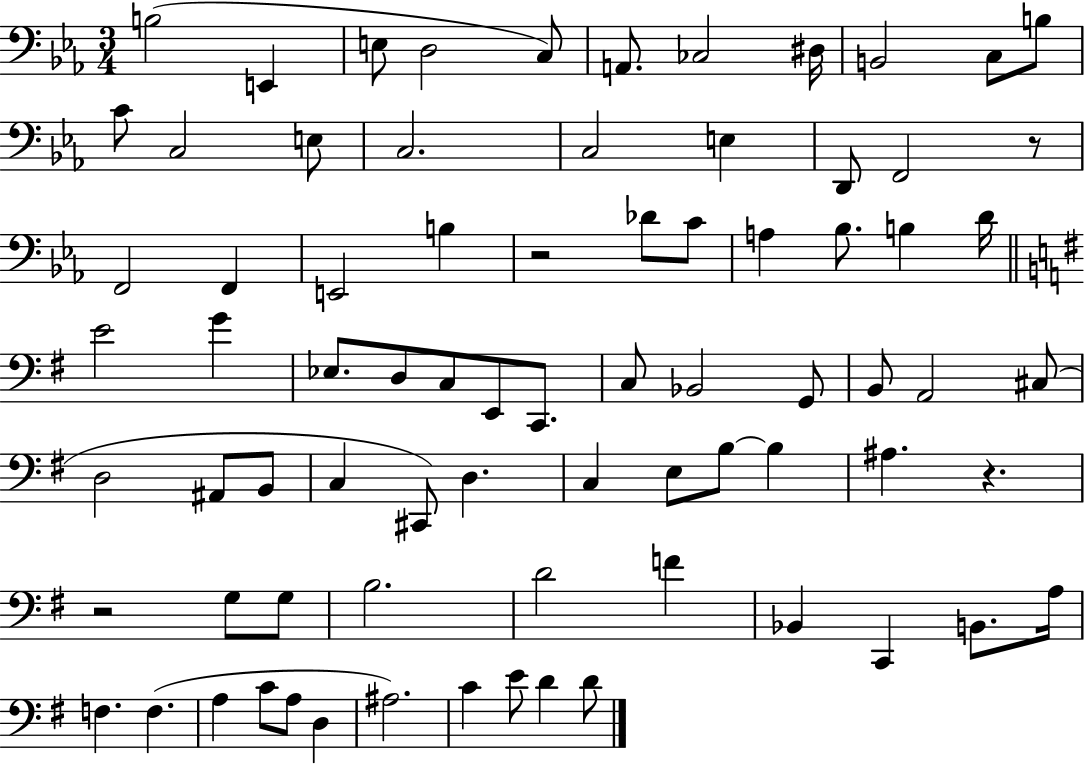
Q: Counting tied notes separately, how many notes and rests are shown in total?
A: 77